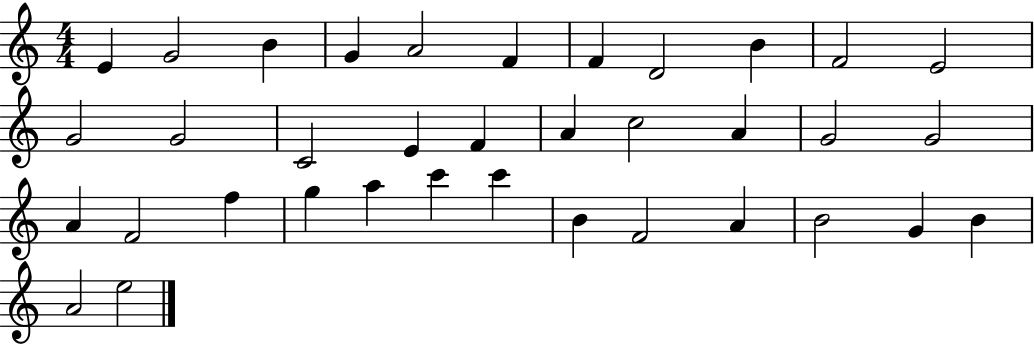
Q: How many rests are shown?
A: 0